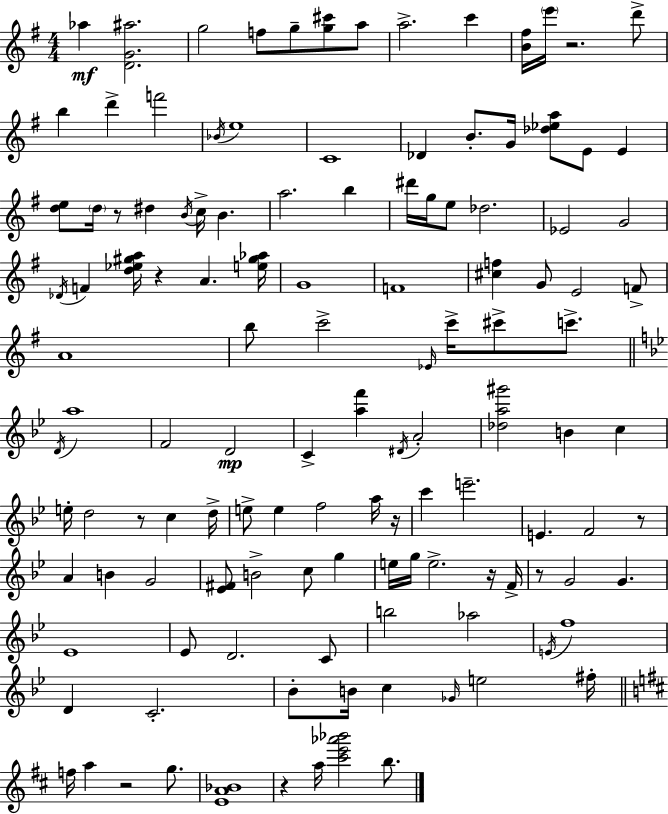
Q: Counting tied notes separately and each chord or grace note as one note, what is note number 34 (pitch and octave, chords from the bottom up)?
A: G5